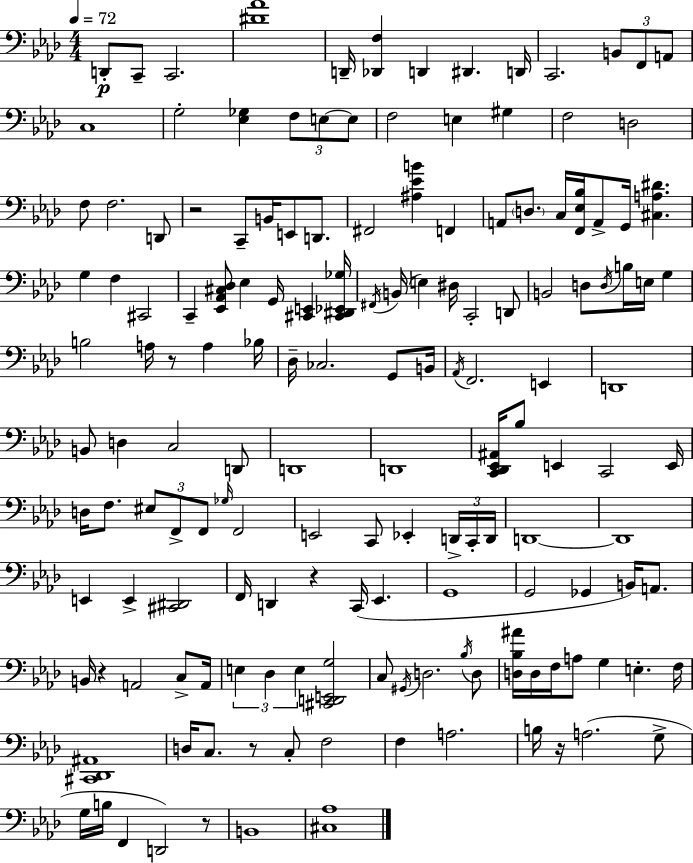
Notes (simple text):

D2/e C2/e C2/h. [D#4,Ab4]/w D2/s [Db2,F3]/q D2/q D#2/q. D2/s C2/h. 3(B2/e F2/e A2/e) C3/w G3/h [Eb3,Gb3]/q 3(F3/e E3/e E3/e) F3/h E3/q G#3/q F3/h D3/h F3/e F3/h. D2/e R/h C2/e B2/s E2/e D2/e. F#2/h [A#3,Eb4,B4]/q F2/q A2/e D3/e. C3/s [F2,Eb3,Bb3]/s A2/e G2/s [C#3,A3,D#4]/q. G3/q F3/q C#2/h C2/q [Eb2,Ab2,C#3,Db3]/e Eb3/q G2/s [C#2,E2]/q [C#2,D#2,Eb2,Gb3]/s {F#2/s} B2/s E3/q D#3/s C2/h D2/e B2/h D3/e {D3/s} B3/s E3/s G3/q B3/h A3/s R/e A3/q Bb3/s Db3/s Cb3/h. G2/e B2/s {Ab2/s} F2/h. E2/q D2/w B2/e D3/q C3/h D2/e D2/w D2/w [C2,Db2,Eb2,A#2]/s Bb3/e E2/q C2/h E2/s D3/s F3/e. 3(E#3/e F2/e F2/e) {Gb3/s} F2/h E2/h C2/e Eb2/q 3(D2/s C2/s D2/s) D2/w D2/w E2/q E2/q [C#2,D#2]/h F2/s D2/q R/q C2/s Eb2/q. G2/w G2/h Gb2/q B2/s A2/e. B2/s R/q A2/h C3/e A2/s 3(E3/q Db3/q E3/q) [C#2,D2,E2,G3]/h C3/e {G#2/s} D3/h. {Bb3/s} D3/e [D3,Bb3,A#4]/s D3/s F3/s A3/e G3/q E3/q. F3/s [C#2,Db2,A#2]/w D3/s C3/e. R/e C3/e F3/h F3/q A3/h. B3/s R/s A3/h. G3/e G3/s B3/s F2/q D2/h R/e B2/w [C#3,Ab3]/w